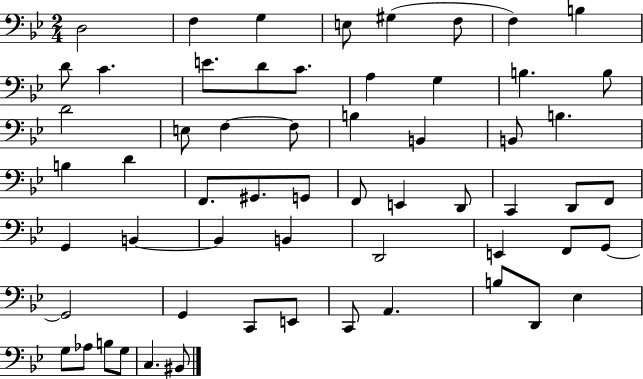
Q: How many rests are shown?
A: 0